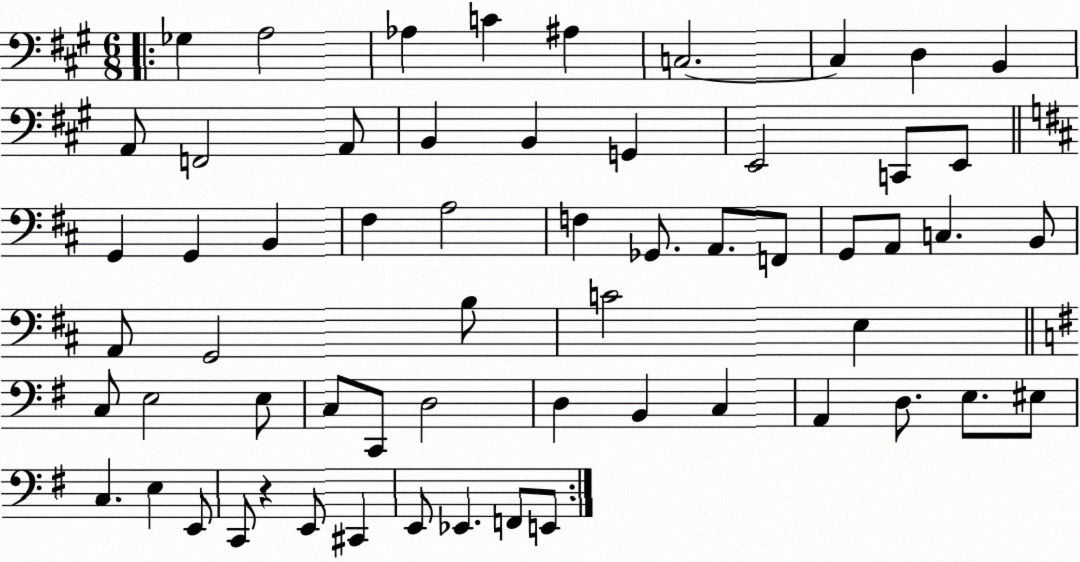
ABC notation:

X:1
T:
M:6/8
L:1/8
K:A clef=bass
|: _G,2 A,4 | _A,2 =C2 ^A,2 | =C,6- | =C,2 D,2 B,,2 |
A,, =F,,4 A,, | B,,2 B,,2 =G,,2 | E,,4 =C,, E,, ||
K:Bm clef=bass
G,,2 G,,2 B,,2 | F,2 A,4 | =F,2 _G,,3/2 A,,3/2 =F,, | G,, A,, =C,3 B,, |
A,, G,,4 B, | =C4 E,2 ||
K:Em clef=bass
C, E,4 E, | C, C,, D,4 | D,2 B,,2 C,2 | A,,2 D,3/2 E,3/2 ^E, |
C,3 E,2 E,, | C,, z2 E,, ^C,,2 | E,, _E,,3 =F,, =E,, :|